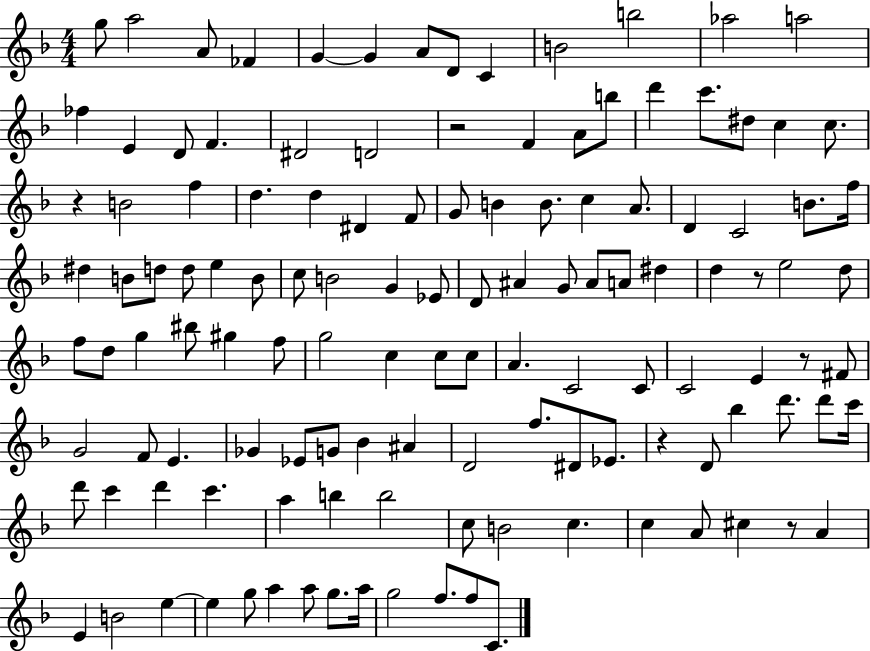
{
  \clef treble
  \numericTimeSignature
  \time 4/4
  \key f \major
  g''8 a''2 a'8 fes'4 | g'4~ g'4 a'8 d'8 c'4 | b'2 b''2 | aes''2 a''2 | \break fes''4 e'4 d'8 f'4. | dis'2 d'2 | r2 f'4 a'8 b''8 | d'''4 c'''8. dis''8 c''4 c''8. | \break r4 b'2 f''4 | d''4. d''4 dis'4 f'8 | g'8 b'4 b'8. c''4 a'8. | d'4 c'2 b'8. f''16 | \break dis''4 b'8 d''8 d''8 e''4 b'8 | c''8 b'2 g'4 ees'8 | d'8 ais'4 g'8 ais'8 a'8 dis''4 | d''4 r8 e''2 d''8 | \break f''8 d''8 g''4 bis''8 gis''4 f''8 | g''2 c''4 c''8 c''8 | a'4. c'2 c'8 | c'2 e'4 r8 fis'8 | \break g'2 f'8 e'4. | ges'4 ees'8 g'8 bes'4 ais'4 | d'2 f''8. dis'8 ees'8. | r4 d'8 bes''4 d'''8. d'''8 c'''16 | \break d'''8 c'''4 d'''4 c'''4. | a''4 b''4 b''2 | c''8 b'2 c''4. | c''4 a'8 cis''4 r8 a'4 | \break e'4 b'2 e''4~ | e''4 g''8 a''4 a''8 g''8. a''16 | g''2 f''8. f''8 c'8. | \bar "|."
}